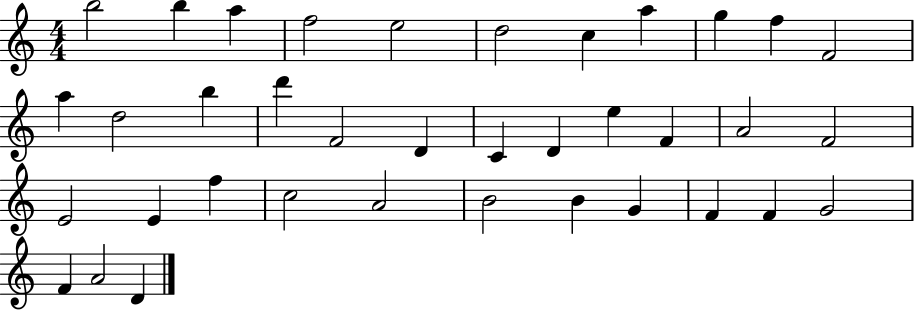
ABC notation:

X:1
T:
M:4/4
L:1/8
K:C
b4 b2 a2 | f4 e4 | d4 c2 a2 | g2 f2 F4 |
a2 d4 b2 | d'2 F4 D2 | C2 D2 e2 F2 | A4 F4 |
E4 E2 f2 | c4 A4 | B4 B2 G2 | F2 F2 G4 |
F2 A4 D2 |]